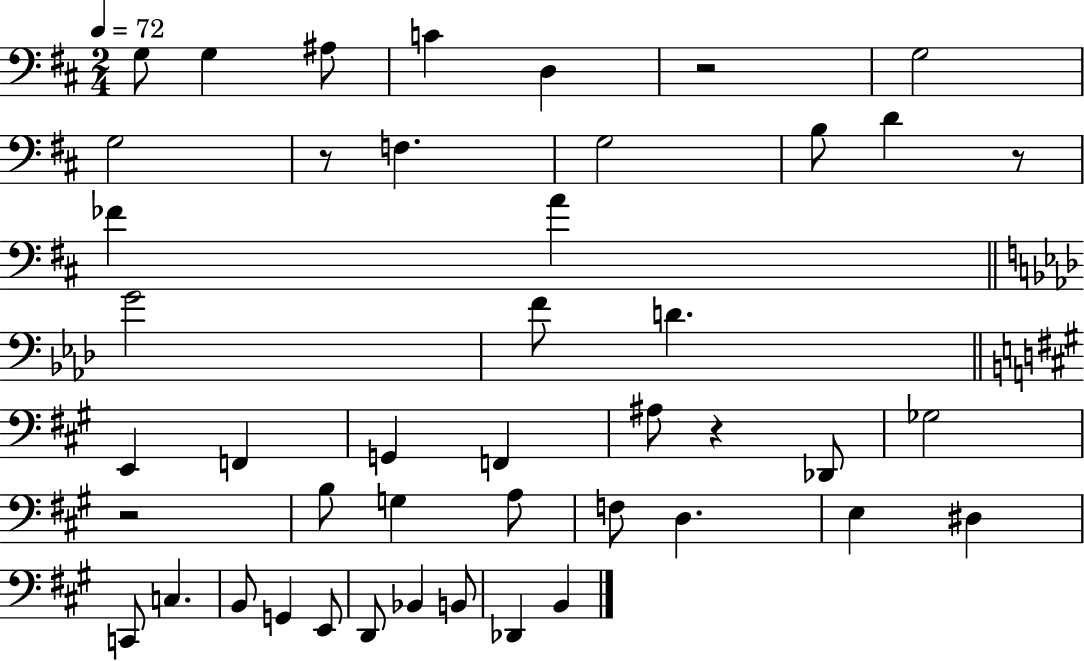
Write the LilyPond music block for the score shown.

{
  \clef bass
  \numericTimeSignature
  \time 2/4
  \key d \major
  \tempo 4 = 72
  g8 g4 ais8 | c'4 d4 | r2 | g2 | \break g2 | r8 f4. | g2 | b8 d'4 r8 | \break fes'4 a'4 | \bar "||" \break \key aes \major g'2 | f'8 d'4. | \bar "||" \break \key a \major e,4 f,4 | g,4 f,4 | ais8 r4 des,8 | ges2 | \break r2 | b8 g4 a8 | f8 d4. | e4 dis4 | \break c,8 c4. | b,8 g,4 e,8 | d,8 bes,4 b,8 | des,4 b,4 | \break \bar "|."
}